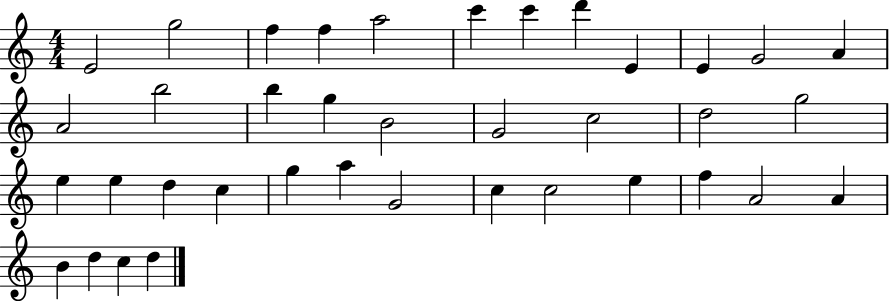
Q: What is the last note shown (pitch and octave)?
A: D5